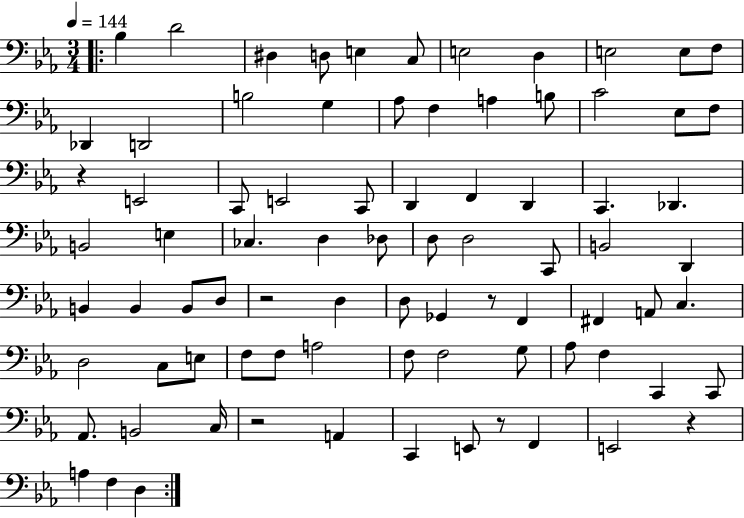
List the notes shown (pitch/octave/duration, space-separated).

Bb3/q D4/h D#3/q D3/e E3/q C3/e E3/h D3/q E3/h E3/e F3/e Db2/q D2/h B3/h G3/q Ab3/e F3/q A3/q B3/e C4/h Eb3/e F3/e R/q E2/h C2/e E2/h C2/e D2/q F2/q D2/q C2/q. Db2/q. B2/h E3/q Cb3/q. D3/q Db3/e D3/e D3/h C2/e B2/h D2/q B2/q B2/q B2/e D3/e R/h D3/q D3/e Gb2/q R/e F2/q F#2/q A2/e C3/q. D3/h C3/e E3/e F3/e F3/e A3/h F3/e F3/h G3/e Ab3/e F3/q C2/q C2/e Ab2/e. B2/h C3/s R/h A2/q C2/q E2/e R/e F2/q E2/h R/q A3/q F3/q D3/q